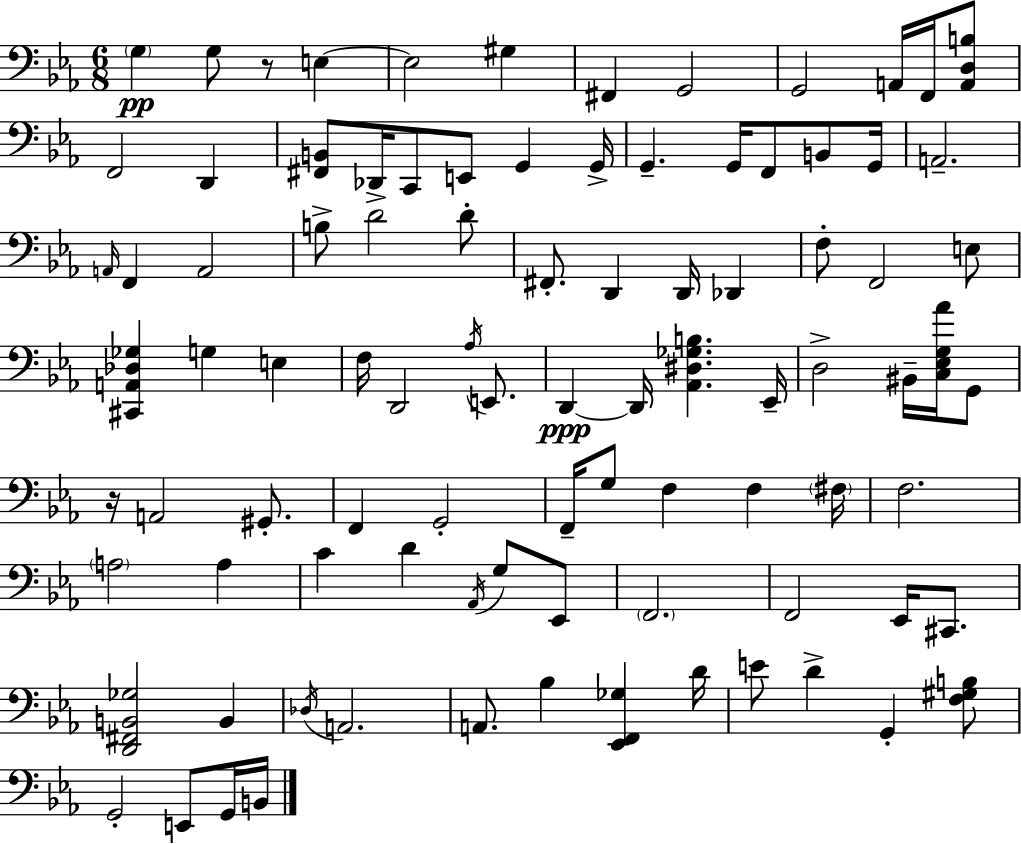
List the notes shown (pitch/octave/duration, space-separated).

G3/q G3/e R/e E3/q E3/h G#3/q F#2/q G2/h G2/h A2/s F2/s [A2,D3,B3]/e F2/h D2/q [F#2,B2]/e Db2/s C2/e E2/e G2/q G2/s G2/q. G2/s F2/e B2/e G2/s A2/h. {A2/s} F2/q A2/h B3/e D4/h D4/e F#2/e. D2/q D2/s Db2/q F3/e F2/h E3/e [C#2,A2,Db3,Gb3]/q G3/q E3/q F3/s D2/h {Ab3/s} E2/e. D2/q D2/s [Ab2,D#3,Gb3,B3]/q. Eb2/s D3/h B#2/s [C3,Eb3,G3,Ab4]/s G2/e R/s A2/h G#2/e. F2/q G2/h F2/s G3/e F3/q F3/q F#3/s F3/h. A3/h A3/q C4/q D4/q {Ab2/s} G3/e Eb2/e F2/h. F2/h Eb2/s C#2/e. [D2,F#2,B2,Gb3]/h B2/q {Db3/s} A2/h. A2/e. Bb3/q [Eb2,F2,Gb3]/q D4/s E4/e D4/q G2/q [F3,G#3,B3]/e G2/h E2/e G2/s B2/s